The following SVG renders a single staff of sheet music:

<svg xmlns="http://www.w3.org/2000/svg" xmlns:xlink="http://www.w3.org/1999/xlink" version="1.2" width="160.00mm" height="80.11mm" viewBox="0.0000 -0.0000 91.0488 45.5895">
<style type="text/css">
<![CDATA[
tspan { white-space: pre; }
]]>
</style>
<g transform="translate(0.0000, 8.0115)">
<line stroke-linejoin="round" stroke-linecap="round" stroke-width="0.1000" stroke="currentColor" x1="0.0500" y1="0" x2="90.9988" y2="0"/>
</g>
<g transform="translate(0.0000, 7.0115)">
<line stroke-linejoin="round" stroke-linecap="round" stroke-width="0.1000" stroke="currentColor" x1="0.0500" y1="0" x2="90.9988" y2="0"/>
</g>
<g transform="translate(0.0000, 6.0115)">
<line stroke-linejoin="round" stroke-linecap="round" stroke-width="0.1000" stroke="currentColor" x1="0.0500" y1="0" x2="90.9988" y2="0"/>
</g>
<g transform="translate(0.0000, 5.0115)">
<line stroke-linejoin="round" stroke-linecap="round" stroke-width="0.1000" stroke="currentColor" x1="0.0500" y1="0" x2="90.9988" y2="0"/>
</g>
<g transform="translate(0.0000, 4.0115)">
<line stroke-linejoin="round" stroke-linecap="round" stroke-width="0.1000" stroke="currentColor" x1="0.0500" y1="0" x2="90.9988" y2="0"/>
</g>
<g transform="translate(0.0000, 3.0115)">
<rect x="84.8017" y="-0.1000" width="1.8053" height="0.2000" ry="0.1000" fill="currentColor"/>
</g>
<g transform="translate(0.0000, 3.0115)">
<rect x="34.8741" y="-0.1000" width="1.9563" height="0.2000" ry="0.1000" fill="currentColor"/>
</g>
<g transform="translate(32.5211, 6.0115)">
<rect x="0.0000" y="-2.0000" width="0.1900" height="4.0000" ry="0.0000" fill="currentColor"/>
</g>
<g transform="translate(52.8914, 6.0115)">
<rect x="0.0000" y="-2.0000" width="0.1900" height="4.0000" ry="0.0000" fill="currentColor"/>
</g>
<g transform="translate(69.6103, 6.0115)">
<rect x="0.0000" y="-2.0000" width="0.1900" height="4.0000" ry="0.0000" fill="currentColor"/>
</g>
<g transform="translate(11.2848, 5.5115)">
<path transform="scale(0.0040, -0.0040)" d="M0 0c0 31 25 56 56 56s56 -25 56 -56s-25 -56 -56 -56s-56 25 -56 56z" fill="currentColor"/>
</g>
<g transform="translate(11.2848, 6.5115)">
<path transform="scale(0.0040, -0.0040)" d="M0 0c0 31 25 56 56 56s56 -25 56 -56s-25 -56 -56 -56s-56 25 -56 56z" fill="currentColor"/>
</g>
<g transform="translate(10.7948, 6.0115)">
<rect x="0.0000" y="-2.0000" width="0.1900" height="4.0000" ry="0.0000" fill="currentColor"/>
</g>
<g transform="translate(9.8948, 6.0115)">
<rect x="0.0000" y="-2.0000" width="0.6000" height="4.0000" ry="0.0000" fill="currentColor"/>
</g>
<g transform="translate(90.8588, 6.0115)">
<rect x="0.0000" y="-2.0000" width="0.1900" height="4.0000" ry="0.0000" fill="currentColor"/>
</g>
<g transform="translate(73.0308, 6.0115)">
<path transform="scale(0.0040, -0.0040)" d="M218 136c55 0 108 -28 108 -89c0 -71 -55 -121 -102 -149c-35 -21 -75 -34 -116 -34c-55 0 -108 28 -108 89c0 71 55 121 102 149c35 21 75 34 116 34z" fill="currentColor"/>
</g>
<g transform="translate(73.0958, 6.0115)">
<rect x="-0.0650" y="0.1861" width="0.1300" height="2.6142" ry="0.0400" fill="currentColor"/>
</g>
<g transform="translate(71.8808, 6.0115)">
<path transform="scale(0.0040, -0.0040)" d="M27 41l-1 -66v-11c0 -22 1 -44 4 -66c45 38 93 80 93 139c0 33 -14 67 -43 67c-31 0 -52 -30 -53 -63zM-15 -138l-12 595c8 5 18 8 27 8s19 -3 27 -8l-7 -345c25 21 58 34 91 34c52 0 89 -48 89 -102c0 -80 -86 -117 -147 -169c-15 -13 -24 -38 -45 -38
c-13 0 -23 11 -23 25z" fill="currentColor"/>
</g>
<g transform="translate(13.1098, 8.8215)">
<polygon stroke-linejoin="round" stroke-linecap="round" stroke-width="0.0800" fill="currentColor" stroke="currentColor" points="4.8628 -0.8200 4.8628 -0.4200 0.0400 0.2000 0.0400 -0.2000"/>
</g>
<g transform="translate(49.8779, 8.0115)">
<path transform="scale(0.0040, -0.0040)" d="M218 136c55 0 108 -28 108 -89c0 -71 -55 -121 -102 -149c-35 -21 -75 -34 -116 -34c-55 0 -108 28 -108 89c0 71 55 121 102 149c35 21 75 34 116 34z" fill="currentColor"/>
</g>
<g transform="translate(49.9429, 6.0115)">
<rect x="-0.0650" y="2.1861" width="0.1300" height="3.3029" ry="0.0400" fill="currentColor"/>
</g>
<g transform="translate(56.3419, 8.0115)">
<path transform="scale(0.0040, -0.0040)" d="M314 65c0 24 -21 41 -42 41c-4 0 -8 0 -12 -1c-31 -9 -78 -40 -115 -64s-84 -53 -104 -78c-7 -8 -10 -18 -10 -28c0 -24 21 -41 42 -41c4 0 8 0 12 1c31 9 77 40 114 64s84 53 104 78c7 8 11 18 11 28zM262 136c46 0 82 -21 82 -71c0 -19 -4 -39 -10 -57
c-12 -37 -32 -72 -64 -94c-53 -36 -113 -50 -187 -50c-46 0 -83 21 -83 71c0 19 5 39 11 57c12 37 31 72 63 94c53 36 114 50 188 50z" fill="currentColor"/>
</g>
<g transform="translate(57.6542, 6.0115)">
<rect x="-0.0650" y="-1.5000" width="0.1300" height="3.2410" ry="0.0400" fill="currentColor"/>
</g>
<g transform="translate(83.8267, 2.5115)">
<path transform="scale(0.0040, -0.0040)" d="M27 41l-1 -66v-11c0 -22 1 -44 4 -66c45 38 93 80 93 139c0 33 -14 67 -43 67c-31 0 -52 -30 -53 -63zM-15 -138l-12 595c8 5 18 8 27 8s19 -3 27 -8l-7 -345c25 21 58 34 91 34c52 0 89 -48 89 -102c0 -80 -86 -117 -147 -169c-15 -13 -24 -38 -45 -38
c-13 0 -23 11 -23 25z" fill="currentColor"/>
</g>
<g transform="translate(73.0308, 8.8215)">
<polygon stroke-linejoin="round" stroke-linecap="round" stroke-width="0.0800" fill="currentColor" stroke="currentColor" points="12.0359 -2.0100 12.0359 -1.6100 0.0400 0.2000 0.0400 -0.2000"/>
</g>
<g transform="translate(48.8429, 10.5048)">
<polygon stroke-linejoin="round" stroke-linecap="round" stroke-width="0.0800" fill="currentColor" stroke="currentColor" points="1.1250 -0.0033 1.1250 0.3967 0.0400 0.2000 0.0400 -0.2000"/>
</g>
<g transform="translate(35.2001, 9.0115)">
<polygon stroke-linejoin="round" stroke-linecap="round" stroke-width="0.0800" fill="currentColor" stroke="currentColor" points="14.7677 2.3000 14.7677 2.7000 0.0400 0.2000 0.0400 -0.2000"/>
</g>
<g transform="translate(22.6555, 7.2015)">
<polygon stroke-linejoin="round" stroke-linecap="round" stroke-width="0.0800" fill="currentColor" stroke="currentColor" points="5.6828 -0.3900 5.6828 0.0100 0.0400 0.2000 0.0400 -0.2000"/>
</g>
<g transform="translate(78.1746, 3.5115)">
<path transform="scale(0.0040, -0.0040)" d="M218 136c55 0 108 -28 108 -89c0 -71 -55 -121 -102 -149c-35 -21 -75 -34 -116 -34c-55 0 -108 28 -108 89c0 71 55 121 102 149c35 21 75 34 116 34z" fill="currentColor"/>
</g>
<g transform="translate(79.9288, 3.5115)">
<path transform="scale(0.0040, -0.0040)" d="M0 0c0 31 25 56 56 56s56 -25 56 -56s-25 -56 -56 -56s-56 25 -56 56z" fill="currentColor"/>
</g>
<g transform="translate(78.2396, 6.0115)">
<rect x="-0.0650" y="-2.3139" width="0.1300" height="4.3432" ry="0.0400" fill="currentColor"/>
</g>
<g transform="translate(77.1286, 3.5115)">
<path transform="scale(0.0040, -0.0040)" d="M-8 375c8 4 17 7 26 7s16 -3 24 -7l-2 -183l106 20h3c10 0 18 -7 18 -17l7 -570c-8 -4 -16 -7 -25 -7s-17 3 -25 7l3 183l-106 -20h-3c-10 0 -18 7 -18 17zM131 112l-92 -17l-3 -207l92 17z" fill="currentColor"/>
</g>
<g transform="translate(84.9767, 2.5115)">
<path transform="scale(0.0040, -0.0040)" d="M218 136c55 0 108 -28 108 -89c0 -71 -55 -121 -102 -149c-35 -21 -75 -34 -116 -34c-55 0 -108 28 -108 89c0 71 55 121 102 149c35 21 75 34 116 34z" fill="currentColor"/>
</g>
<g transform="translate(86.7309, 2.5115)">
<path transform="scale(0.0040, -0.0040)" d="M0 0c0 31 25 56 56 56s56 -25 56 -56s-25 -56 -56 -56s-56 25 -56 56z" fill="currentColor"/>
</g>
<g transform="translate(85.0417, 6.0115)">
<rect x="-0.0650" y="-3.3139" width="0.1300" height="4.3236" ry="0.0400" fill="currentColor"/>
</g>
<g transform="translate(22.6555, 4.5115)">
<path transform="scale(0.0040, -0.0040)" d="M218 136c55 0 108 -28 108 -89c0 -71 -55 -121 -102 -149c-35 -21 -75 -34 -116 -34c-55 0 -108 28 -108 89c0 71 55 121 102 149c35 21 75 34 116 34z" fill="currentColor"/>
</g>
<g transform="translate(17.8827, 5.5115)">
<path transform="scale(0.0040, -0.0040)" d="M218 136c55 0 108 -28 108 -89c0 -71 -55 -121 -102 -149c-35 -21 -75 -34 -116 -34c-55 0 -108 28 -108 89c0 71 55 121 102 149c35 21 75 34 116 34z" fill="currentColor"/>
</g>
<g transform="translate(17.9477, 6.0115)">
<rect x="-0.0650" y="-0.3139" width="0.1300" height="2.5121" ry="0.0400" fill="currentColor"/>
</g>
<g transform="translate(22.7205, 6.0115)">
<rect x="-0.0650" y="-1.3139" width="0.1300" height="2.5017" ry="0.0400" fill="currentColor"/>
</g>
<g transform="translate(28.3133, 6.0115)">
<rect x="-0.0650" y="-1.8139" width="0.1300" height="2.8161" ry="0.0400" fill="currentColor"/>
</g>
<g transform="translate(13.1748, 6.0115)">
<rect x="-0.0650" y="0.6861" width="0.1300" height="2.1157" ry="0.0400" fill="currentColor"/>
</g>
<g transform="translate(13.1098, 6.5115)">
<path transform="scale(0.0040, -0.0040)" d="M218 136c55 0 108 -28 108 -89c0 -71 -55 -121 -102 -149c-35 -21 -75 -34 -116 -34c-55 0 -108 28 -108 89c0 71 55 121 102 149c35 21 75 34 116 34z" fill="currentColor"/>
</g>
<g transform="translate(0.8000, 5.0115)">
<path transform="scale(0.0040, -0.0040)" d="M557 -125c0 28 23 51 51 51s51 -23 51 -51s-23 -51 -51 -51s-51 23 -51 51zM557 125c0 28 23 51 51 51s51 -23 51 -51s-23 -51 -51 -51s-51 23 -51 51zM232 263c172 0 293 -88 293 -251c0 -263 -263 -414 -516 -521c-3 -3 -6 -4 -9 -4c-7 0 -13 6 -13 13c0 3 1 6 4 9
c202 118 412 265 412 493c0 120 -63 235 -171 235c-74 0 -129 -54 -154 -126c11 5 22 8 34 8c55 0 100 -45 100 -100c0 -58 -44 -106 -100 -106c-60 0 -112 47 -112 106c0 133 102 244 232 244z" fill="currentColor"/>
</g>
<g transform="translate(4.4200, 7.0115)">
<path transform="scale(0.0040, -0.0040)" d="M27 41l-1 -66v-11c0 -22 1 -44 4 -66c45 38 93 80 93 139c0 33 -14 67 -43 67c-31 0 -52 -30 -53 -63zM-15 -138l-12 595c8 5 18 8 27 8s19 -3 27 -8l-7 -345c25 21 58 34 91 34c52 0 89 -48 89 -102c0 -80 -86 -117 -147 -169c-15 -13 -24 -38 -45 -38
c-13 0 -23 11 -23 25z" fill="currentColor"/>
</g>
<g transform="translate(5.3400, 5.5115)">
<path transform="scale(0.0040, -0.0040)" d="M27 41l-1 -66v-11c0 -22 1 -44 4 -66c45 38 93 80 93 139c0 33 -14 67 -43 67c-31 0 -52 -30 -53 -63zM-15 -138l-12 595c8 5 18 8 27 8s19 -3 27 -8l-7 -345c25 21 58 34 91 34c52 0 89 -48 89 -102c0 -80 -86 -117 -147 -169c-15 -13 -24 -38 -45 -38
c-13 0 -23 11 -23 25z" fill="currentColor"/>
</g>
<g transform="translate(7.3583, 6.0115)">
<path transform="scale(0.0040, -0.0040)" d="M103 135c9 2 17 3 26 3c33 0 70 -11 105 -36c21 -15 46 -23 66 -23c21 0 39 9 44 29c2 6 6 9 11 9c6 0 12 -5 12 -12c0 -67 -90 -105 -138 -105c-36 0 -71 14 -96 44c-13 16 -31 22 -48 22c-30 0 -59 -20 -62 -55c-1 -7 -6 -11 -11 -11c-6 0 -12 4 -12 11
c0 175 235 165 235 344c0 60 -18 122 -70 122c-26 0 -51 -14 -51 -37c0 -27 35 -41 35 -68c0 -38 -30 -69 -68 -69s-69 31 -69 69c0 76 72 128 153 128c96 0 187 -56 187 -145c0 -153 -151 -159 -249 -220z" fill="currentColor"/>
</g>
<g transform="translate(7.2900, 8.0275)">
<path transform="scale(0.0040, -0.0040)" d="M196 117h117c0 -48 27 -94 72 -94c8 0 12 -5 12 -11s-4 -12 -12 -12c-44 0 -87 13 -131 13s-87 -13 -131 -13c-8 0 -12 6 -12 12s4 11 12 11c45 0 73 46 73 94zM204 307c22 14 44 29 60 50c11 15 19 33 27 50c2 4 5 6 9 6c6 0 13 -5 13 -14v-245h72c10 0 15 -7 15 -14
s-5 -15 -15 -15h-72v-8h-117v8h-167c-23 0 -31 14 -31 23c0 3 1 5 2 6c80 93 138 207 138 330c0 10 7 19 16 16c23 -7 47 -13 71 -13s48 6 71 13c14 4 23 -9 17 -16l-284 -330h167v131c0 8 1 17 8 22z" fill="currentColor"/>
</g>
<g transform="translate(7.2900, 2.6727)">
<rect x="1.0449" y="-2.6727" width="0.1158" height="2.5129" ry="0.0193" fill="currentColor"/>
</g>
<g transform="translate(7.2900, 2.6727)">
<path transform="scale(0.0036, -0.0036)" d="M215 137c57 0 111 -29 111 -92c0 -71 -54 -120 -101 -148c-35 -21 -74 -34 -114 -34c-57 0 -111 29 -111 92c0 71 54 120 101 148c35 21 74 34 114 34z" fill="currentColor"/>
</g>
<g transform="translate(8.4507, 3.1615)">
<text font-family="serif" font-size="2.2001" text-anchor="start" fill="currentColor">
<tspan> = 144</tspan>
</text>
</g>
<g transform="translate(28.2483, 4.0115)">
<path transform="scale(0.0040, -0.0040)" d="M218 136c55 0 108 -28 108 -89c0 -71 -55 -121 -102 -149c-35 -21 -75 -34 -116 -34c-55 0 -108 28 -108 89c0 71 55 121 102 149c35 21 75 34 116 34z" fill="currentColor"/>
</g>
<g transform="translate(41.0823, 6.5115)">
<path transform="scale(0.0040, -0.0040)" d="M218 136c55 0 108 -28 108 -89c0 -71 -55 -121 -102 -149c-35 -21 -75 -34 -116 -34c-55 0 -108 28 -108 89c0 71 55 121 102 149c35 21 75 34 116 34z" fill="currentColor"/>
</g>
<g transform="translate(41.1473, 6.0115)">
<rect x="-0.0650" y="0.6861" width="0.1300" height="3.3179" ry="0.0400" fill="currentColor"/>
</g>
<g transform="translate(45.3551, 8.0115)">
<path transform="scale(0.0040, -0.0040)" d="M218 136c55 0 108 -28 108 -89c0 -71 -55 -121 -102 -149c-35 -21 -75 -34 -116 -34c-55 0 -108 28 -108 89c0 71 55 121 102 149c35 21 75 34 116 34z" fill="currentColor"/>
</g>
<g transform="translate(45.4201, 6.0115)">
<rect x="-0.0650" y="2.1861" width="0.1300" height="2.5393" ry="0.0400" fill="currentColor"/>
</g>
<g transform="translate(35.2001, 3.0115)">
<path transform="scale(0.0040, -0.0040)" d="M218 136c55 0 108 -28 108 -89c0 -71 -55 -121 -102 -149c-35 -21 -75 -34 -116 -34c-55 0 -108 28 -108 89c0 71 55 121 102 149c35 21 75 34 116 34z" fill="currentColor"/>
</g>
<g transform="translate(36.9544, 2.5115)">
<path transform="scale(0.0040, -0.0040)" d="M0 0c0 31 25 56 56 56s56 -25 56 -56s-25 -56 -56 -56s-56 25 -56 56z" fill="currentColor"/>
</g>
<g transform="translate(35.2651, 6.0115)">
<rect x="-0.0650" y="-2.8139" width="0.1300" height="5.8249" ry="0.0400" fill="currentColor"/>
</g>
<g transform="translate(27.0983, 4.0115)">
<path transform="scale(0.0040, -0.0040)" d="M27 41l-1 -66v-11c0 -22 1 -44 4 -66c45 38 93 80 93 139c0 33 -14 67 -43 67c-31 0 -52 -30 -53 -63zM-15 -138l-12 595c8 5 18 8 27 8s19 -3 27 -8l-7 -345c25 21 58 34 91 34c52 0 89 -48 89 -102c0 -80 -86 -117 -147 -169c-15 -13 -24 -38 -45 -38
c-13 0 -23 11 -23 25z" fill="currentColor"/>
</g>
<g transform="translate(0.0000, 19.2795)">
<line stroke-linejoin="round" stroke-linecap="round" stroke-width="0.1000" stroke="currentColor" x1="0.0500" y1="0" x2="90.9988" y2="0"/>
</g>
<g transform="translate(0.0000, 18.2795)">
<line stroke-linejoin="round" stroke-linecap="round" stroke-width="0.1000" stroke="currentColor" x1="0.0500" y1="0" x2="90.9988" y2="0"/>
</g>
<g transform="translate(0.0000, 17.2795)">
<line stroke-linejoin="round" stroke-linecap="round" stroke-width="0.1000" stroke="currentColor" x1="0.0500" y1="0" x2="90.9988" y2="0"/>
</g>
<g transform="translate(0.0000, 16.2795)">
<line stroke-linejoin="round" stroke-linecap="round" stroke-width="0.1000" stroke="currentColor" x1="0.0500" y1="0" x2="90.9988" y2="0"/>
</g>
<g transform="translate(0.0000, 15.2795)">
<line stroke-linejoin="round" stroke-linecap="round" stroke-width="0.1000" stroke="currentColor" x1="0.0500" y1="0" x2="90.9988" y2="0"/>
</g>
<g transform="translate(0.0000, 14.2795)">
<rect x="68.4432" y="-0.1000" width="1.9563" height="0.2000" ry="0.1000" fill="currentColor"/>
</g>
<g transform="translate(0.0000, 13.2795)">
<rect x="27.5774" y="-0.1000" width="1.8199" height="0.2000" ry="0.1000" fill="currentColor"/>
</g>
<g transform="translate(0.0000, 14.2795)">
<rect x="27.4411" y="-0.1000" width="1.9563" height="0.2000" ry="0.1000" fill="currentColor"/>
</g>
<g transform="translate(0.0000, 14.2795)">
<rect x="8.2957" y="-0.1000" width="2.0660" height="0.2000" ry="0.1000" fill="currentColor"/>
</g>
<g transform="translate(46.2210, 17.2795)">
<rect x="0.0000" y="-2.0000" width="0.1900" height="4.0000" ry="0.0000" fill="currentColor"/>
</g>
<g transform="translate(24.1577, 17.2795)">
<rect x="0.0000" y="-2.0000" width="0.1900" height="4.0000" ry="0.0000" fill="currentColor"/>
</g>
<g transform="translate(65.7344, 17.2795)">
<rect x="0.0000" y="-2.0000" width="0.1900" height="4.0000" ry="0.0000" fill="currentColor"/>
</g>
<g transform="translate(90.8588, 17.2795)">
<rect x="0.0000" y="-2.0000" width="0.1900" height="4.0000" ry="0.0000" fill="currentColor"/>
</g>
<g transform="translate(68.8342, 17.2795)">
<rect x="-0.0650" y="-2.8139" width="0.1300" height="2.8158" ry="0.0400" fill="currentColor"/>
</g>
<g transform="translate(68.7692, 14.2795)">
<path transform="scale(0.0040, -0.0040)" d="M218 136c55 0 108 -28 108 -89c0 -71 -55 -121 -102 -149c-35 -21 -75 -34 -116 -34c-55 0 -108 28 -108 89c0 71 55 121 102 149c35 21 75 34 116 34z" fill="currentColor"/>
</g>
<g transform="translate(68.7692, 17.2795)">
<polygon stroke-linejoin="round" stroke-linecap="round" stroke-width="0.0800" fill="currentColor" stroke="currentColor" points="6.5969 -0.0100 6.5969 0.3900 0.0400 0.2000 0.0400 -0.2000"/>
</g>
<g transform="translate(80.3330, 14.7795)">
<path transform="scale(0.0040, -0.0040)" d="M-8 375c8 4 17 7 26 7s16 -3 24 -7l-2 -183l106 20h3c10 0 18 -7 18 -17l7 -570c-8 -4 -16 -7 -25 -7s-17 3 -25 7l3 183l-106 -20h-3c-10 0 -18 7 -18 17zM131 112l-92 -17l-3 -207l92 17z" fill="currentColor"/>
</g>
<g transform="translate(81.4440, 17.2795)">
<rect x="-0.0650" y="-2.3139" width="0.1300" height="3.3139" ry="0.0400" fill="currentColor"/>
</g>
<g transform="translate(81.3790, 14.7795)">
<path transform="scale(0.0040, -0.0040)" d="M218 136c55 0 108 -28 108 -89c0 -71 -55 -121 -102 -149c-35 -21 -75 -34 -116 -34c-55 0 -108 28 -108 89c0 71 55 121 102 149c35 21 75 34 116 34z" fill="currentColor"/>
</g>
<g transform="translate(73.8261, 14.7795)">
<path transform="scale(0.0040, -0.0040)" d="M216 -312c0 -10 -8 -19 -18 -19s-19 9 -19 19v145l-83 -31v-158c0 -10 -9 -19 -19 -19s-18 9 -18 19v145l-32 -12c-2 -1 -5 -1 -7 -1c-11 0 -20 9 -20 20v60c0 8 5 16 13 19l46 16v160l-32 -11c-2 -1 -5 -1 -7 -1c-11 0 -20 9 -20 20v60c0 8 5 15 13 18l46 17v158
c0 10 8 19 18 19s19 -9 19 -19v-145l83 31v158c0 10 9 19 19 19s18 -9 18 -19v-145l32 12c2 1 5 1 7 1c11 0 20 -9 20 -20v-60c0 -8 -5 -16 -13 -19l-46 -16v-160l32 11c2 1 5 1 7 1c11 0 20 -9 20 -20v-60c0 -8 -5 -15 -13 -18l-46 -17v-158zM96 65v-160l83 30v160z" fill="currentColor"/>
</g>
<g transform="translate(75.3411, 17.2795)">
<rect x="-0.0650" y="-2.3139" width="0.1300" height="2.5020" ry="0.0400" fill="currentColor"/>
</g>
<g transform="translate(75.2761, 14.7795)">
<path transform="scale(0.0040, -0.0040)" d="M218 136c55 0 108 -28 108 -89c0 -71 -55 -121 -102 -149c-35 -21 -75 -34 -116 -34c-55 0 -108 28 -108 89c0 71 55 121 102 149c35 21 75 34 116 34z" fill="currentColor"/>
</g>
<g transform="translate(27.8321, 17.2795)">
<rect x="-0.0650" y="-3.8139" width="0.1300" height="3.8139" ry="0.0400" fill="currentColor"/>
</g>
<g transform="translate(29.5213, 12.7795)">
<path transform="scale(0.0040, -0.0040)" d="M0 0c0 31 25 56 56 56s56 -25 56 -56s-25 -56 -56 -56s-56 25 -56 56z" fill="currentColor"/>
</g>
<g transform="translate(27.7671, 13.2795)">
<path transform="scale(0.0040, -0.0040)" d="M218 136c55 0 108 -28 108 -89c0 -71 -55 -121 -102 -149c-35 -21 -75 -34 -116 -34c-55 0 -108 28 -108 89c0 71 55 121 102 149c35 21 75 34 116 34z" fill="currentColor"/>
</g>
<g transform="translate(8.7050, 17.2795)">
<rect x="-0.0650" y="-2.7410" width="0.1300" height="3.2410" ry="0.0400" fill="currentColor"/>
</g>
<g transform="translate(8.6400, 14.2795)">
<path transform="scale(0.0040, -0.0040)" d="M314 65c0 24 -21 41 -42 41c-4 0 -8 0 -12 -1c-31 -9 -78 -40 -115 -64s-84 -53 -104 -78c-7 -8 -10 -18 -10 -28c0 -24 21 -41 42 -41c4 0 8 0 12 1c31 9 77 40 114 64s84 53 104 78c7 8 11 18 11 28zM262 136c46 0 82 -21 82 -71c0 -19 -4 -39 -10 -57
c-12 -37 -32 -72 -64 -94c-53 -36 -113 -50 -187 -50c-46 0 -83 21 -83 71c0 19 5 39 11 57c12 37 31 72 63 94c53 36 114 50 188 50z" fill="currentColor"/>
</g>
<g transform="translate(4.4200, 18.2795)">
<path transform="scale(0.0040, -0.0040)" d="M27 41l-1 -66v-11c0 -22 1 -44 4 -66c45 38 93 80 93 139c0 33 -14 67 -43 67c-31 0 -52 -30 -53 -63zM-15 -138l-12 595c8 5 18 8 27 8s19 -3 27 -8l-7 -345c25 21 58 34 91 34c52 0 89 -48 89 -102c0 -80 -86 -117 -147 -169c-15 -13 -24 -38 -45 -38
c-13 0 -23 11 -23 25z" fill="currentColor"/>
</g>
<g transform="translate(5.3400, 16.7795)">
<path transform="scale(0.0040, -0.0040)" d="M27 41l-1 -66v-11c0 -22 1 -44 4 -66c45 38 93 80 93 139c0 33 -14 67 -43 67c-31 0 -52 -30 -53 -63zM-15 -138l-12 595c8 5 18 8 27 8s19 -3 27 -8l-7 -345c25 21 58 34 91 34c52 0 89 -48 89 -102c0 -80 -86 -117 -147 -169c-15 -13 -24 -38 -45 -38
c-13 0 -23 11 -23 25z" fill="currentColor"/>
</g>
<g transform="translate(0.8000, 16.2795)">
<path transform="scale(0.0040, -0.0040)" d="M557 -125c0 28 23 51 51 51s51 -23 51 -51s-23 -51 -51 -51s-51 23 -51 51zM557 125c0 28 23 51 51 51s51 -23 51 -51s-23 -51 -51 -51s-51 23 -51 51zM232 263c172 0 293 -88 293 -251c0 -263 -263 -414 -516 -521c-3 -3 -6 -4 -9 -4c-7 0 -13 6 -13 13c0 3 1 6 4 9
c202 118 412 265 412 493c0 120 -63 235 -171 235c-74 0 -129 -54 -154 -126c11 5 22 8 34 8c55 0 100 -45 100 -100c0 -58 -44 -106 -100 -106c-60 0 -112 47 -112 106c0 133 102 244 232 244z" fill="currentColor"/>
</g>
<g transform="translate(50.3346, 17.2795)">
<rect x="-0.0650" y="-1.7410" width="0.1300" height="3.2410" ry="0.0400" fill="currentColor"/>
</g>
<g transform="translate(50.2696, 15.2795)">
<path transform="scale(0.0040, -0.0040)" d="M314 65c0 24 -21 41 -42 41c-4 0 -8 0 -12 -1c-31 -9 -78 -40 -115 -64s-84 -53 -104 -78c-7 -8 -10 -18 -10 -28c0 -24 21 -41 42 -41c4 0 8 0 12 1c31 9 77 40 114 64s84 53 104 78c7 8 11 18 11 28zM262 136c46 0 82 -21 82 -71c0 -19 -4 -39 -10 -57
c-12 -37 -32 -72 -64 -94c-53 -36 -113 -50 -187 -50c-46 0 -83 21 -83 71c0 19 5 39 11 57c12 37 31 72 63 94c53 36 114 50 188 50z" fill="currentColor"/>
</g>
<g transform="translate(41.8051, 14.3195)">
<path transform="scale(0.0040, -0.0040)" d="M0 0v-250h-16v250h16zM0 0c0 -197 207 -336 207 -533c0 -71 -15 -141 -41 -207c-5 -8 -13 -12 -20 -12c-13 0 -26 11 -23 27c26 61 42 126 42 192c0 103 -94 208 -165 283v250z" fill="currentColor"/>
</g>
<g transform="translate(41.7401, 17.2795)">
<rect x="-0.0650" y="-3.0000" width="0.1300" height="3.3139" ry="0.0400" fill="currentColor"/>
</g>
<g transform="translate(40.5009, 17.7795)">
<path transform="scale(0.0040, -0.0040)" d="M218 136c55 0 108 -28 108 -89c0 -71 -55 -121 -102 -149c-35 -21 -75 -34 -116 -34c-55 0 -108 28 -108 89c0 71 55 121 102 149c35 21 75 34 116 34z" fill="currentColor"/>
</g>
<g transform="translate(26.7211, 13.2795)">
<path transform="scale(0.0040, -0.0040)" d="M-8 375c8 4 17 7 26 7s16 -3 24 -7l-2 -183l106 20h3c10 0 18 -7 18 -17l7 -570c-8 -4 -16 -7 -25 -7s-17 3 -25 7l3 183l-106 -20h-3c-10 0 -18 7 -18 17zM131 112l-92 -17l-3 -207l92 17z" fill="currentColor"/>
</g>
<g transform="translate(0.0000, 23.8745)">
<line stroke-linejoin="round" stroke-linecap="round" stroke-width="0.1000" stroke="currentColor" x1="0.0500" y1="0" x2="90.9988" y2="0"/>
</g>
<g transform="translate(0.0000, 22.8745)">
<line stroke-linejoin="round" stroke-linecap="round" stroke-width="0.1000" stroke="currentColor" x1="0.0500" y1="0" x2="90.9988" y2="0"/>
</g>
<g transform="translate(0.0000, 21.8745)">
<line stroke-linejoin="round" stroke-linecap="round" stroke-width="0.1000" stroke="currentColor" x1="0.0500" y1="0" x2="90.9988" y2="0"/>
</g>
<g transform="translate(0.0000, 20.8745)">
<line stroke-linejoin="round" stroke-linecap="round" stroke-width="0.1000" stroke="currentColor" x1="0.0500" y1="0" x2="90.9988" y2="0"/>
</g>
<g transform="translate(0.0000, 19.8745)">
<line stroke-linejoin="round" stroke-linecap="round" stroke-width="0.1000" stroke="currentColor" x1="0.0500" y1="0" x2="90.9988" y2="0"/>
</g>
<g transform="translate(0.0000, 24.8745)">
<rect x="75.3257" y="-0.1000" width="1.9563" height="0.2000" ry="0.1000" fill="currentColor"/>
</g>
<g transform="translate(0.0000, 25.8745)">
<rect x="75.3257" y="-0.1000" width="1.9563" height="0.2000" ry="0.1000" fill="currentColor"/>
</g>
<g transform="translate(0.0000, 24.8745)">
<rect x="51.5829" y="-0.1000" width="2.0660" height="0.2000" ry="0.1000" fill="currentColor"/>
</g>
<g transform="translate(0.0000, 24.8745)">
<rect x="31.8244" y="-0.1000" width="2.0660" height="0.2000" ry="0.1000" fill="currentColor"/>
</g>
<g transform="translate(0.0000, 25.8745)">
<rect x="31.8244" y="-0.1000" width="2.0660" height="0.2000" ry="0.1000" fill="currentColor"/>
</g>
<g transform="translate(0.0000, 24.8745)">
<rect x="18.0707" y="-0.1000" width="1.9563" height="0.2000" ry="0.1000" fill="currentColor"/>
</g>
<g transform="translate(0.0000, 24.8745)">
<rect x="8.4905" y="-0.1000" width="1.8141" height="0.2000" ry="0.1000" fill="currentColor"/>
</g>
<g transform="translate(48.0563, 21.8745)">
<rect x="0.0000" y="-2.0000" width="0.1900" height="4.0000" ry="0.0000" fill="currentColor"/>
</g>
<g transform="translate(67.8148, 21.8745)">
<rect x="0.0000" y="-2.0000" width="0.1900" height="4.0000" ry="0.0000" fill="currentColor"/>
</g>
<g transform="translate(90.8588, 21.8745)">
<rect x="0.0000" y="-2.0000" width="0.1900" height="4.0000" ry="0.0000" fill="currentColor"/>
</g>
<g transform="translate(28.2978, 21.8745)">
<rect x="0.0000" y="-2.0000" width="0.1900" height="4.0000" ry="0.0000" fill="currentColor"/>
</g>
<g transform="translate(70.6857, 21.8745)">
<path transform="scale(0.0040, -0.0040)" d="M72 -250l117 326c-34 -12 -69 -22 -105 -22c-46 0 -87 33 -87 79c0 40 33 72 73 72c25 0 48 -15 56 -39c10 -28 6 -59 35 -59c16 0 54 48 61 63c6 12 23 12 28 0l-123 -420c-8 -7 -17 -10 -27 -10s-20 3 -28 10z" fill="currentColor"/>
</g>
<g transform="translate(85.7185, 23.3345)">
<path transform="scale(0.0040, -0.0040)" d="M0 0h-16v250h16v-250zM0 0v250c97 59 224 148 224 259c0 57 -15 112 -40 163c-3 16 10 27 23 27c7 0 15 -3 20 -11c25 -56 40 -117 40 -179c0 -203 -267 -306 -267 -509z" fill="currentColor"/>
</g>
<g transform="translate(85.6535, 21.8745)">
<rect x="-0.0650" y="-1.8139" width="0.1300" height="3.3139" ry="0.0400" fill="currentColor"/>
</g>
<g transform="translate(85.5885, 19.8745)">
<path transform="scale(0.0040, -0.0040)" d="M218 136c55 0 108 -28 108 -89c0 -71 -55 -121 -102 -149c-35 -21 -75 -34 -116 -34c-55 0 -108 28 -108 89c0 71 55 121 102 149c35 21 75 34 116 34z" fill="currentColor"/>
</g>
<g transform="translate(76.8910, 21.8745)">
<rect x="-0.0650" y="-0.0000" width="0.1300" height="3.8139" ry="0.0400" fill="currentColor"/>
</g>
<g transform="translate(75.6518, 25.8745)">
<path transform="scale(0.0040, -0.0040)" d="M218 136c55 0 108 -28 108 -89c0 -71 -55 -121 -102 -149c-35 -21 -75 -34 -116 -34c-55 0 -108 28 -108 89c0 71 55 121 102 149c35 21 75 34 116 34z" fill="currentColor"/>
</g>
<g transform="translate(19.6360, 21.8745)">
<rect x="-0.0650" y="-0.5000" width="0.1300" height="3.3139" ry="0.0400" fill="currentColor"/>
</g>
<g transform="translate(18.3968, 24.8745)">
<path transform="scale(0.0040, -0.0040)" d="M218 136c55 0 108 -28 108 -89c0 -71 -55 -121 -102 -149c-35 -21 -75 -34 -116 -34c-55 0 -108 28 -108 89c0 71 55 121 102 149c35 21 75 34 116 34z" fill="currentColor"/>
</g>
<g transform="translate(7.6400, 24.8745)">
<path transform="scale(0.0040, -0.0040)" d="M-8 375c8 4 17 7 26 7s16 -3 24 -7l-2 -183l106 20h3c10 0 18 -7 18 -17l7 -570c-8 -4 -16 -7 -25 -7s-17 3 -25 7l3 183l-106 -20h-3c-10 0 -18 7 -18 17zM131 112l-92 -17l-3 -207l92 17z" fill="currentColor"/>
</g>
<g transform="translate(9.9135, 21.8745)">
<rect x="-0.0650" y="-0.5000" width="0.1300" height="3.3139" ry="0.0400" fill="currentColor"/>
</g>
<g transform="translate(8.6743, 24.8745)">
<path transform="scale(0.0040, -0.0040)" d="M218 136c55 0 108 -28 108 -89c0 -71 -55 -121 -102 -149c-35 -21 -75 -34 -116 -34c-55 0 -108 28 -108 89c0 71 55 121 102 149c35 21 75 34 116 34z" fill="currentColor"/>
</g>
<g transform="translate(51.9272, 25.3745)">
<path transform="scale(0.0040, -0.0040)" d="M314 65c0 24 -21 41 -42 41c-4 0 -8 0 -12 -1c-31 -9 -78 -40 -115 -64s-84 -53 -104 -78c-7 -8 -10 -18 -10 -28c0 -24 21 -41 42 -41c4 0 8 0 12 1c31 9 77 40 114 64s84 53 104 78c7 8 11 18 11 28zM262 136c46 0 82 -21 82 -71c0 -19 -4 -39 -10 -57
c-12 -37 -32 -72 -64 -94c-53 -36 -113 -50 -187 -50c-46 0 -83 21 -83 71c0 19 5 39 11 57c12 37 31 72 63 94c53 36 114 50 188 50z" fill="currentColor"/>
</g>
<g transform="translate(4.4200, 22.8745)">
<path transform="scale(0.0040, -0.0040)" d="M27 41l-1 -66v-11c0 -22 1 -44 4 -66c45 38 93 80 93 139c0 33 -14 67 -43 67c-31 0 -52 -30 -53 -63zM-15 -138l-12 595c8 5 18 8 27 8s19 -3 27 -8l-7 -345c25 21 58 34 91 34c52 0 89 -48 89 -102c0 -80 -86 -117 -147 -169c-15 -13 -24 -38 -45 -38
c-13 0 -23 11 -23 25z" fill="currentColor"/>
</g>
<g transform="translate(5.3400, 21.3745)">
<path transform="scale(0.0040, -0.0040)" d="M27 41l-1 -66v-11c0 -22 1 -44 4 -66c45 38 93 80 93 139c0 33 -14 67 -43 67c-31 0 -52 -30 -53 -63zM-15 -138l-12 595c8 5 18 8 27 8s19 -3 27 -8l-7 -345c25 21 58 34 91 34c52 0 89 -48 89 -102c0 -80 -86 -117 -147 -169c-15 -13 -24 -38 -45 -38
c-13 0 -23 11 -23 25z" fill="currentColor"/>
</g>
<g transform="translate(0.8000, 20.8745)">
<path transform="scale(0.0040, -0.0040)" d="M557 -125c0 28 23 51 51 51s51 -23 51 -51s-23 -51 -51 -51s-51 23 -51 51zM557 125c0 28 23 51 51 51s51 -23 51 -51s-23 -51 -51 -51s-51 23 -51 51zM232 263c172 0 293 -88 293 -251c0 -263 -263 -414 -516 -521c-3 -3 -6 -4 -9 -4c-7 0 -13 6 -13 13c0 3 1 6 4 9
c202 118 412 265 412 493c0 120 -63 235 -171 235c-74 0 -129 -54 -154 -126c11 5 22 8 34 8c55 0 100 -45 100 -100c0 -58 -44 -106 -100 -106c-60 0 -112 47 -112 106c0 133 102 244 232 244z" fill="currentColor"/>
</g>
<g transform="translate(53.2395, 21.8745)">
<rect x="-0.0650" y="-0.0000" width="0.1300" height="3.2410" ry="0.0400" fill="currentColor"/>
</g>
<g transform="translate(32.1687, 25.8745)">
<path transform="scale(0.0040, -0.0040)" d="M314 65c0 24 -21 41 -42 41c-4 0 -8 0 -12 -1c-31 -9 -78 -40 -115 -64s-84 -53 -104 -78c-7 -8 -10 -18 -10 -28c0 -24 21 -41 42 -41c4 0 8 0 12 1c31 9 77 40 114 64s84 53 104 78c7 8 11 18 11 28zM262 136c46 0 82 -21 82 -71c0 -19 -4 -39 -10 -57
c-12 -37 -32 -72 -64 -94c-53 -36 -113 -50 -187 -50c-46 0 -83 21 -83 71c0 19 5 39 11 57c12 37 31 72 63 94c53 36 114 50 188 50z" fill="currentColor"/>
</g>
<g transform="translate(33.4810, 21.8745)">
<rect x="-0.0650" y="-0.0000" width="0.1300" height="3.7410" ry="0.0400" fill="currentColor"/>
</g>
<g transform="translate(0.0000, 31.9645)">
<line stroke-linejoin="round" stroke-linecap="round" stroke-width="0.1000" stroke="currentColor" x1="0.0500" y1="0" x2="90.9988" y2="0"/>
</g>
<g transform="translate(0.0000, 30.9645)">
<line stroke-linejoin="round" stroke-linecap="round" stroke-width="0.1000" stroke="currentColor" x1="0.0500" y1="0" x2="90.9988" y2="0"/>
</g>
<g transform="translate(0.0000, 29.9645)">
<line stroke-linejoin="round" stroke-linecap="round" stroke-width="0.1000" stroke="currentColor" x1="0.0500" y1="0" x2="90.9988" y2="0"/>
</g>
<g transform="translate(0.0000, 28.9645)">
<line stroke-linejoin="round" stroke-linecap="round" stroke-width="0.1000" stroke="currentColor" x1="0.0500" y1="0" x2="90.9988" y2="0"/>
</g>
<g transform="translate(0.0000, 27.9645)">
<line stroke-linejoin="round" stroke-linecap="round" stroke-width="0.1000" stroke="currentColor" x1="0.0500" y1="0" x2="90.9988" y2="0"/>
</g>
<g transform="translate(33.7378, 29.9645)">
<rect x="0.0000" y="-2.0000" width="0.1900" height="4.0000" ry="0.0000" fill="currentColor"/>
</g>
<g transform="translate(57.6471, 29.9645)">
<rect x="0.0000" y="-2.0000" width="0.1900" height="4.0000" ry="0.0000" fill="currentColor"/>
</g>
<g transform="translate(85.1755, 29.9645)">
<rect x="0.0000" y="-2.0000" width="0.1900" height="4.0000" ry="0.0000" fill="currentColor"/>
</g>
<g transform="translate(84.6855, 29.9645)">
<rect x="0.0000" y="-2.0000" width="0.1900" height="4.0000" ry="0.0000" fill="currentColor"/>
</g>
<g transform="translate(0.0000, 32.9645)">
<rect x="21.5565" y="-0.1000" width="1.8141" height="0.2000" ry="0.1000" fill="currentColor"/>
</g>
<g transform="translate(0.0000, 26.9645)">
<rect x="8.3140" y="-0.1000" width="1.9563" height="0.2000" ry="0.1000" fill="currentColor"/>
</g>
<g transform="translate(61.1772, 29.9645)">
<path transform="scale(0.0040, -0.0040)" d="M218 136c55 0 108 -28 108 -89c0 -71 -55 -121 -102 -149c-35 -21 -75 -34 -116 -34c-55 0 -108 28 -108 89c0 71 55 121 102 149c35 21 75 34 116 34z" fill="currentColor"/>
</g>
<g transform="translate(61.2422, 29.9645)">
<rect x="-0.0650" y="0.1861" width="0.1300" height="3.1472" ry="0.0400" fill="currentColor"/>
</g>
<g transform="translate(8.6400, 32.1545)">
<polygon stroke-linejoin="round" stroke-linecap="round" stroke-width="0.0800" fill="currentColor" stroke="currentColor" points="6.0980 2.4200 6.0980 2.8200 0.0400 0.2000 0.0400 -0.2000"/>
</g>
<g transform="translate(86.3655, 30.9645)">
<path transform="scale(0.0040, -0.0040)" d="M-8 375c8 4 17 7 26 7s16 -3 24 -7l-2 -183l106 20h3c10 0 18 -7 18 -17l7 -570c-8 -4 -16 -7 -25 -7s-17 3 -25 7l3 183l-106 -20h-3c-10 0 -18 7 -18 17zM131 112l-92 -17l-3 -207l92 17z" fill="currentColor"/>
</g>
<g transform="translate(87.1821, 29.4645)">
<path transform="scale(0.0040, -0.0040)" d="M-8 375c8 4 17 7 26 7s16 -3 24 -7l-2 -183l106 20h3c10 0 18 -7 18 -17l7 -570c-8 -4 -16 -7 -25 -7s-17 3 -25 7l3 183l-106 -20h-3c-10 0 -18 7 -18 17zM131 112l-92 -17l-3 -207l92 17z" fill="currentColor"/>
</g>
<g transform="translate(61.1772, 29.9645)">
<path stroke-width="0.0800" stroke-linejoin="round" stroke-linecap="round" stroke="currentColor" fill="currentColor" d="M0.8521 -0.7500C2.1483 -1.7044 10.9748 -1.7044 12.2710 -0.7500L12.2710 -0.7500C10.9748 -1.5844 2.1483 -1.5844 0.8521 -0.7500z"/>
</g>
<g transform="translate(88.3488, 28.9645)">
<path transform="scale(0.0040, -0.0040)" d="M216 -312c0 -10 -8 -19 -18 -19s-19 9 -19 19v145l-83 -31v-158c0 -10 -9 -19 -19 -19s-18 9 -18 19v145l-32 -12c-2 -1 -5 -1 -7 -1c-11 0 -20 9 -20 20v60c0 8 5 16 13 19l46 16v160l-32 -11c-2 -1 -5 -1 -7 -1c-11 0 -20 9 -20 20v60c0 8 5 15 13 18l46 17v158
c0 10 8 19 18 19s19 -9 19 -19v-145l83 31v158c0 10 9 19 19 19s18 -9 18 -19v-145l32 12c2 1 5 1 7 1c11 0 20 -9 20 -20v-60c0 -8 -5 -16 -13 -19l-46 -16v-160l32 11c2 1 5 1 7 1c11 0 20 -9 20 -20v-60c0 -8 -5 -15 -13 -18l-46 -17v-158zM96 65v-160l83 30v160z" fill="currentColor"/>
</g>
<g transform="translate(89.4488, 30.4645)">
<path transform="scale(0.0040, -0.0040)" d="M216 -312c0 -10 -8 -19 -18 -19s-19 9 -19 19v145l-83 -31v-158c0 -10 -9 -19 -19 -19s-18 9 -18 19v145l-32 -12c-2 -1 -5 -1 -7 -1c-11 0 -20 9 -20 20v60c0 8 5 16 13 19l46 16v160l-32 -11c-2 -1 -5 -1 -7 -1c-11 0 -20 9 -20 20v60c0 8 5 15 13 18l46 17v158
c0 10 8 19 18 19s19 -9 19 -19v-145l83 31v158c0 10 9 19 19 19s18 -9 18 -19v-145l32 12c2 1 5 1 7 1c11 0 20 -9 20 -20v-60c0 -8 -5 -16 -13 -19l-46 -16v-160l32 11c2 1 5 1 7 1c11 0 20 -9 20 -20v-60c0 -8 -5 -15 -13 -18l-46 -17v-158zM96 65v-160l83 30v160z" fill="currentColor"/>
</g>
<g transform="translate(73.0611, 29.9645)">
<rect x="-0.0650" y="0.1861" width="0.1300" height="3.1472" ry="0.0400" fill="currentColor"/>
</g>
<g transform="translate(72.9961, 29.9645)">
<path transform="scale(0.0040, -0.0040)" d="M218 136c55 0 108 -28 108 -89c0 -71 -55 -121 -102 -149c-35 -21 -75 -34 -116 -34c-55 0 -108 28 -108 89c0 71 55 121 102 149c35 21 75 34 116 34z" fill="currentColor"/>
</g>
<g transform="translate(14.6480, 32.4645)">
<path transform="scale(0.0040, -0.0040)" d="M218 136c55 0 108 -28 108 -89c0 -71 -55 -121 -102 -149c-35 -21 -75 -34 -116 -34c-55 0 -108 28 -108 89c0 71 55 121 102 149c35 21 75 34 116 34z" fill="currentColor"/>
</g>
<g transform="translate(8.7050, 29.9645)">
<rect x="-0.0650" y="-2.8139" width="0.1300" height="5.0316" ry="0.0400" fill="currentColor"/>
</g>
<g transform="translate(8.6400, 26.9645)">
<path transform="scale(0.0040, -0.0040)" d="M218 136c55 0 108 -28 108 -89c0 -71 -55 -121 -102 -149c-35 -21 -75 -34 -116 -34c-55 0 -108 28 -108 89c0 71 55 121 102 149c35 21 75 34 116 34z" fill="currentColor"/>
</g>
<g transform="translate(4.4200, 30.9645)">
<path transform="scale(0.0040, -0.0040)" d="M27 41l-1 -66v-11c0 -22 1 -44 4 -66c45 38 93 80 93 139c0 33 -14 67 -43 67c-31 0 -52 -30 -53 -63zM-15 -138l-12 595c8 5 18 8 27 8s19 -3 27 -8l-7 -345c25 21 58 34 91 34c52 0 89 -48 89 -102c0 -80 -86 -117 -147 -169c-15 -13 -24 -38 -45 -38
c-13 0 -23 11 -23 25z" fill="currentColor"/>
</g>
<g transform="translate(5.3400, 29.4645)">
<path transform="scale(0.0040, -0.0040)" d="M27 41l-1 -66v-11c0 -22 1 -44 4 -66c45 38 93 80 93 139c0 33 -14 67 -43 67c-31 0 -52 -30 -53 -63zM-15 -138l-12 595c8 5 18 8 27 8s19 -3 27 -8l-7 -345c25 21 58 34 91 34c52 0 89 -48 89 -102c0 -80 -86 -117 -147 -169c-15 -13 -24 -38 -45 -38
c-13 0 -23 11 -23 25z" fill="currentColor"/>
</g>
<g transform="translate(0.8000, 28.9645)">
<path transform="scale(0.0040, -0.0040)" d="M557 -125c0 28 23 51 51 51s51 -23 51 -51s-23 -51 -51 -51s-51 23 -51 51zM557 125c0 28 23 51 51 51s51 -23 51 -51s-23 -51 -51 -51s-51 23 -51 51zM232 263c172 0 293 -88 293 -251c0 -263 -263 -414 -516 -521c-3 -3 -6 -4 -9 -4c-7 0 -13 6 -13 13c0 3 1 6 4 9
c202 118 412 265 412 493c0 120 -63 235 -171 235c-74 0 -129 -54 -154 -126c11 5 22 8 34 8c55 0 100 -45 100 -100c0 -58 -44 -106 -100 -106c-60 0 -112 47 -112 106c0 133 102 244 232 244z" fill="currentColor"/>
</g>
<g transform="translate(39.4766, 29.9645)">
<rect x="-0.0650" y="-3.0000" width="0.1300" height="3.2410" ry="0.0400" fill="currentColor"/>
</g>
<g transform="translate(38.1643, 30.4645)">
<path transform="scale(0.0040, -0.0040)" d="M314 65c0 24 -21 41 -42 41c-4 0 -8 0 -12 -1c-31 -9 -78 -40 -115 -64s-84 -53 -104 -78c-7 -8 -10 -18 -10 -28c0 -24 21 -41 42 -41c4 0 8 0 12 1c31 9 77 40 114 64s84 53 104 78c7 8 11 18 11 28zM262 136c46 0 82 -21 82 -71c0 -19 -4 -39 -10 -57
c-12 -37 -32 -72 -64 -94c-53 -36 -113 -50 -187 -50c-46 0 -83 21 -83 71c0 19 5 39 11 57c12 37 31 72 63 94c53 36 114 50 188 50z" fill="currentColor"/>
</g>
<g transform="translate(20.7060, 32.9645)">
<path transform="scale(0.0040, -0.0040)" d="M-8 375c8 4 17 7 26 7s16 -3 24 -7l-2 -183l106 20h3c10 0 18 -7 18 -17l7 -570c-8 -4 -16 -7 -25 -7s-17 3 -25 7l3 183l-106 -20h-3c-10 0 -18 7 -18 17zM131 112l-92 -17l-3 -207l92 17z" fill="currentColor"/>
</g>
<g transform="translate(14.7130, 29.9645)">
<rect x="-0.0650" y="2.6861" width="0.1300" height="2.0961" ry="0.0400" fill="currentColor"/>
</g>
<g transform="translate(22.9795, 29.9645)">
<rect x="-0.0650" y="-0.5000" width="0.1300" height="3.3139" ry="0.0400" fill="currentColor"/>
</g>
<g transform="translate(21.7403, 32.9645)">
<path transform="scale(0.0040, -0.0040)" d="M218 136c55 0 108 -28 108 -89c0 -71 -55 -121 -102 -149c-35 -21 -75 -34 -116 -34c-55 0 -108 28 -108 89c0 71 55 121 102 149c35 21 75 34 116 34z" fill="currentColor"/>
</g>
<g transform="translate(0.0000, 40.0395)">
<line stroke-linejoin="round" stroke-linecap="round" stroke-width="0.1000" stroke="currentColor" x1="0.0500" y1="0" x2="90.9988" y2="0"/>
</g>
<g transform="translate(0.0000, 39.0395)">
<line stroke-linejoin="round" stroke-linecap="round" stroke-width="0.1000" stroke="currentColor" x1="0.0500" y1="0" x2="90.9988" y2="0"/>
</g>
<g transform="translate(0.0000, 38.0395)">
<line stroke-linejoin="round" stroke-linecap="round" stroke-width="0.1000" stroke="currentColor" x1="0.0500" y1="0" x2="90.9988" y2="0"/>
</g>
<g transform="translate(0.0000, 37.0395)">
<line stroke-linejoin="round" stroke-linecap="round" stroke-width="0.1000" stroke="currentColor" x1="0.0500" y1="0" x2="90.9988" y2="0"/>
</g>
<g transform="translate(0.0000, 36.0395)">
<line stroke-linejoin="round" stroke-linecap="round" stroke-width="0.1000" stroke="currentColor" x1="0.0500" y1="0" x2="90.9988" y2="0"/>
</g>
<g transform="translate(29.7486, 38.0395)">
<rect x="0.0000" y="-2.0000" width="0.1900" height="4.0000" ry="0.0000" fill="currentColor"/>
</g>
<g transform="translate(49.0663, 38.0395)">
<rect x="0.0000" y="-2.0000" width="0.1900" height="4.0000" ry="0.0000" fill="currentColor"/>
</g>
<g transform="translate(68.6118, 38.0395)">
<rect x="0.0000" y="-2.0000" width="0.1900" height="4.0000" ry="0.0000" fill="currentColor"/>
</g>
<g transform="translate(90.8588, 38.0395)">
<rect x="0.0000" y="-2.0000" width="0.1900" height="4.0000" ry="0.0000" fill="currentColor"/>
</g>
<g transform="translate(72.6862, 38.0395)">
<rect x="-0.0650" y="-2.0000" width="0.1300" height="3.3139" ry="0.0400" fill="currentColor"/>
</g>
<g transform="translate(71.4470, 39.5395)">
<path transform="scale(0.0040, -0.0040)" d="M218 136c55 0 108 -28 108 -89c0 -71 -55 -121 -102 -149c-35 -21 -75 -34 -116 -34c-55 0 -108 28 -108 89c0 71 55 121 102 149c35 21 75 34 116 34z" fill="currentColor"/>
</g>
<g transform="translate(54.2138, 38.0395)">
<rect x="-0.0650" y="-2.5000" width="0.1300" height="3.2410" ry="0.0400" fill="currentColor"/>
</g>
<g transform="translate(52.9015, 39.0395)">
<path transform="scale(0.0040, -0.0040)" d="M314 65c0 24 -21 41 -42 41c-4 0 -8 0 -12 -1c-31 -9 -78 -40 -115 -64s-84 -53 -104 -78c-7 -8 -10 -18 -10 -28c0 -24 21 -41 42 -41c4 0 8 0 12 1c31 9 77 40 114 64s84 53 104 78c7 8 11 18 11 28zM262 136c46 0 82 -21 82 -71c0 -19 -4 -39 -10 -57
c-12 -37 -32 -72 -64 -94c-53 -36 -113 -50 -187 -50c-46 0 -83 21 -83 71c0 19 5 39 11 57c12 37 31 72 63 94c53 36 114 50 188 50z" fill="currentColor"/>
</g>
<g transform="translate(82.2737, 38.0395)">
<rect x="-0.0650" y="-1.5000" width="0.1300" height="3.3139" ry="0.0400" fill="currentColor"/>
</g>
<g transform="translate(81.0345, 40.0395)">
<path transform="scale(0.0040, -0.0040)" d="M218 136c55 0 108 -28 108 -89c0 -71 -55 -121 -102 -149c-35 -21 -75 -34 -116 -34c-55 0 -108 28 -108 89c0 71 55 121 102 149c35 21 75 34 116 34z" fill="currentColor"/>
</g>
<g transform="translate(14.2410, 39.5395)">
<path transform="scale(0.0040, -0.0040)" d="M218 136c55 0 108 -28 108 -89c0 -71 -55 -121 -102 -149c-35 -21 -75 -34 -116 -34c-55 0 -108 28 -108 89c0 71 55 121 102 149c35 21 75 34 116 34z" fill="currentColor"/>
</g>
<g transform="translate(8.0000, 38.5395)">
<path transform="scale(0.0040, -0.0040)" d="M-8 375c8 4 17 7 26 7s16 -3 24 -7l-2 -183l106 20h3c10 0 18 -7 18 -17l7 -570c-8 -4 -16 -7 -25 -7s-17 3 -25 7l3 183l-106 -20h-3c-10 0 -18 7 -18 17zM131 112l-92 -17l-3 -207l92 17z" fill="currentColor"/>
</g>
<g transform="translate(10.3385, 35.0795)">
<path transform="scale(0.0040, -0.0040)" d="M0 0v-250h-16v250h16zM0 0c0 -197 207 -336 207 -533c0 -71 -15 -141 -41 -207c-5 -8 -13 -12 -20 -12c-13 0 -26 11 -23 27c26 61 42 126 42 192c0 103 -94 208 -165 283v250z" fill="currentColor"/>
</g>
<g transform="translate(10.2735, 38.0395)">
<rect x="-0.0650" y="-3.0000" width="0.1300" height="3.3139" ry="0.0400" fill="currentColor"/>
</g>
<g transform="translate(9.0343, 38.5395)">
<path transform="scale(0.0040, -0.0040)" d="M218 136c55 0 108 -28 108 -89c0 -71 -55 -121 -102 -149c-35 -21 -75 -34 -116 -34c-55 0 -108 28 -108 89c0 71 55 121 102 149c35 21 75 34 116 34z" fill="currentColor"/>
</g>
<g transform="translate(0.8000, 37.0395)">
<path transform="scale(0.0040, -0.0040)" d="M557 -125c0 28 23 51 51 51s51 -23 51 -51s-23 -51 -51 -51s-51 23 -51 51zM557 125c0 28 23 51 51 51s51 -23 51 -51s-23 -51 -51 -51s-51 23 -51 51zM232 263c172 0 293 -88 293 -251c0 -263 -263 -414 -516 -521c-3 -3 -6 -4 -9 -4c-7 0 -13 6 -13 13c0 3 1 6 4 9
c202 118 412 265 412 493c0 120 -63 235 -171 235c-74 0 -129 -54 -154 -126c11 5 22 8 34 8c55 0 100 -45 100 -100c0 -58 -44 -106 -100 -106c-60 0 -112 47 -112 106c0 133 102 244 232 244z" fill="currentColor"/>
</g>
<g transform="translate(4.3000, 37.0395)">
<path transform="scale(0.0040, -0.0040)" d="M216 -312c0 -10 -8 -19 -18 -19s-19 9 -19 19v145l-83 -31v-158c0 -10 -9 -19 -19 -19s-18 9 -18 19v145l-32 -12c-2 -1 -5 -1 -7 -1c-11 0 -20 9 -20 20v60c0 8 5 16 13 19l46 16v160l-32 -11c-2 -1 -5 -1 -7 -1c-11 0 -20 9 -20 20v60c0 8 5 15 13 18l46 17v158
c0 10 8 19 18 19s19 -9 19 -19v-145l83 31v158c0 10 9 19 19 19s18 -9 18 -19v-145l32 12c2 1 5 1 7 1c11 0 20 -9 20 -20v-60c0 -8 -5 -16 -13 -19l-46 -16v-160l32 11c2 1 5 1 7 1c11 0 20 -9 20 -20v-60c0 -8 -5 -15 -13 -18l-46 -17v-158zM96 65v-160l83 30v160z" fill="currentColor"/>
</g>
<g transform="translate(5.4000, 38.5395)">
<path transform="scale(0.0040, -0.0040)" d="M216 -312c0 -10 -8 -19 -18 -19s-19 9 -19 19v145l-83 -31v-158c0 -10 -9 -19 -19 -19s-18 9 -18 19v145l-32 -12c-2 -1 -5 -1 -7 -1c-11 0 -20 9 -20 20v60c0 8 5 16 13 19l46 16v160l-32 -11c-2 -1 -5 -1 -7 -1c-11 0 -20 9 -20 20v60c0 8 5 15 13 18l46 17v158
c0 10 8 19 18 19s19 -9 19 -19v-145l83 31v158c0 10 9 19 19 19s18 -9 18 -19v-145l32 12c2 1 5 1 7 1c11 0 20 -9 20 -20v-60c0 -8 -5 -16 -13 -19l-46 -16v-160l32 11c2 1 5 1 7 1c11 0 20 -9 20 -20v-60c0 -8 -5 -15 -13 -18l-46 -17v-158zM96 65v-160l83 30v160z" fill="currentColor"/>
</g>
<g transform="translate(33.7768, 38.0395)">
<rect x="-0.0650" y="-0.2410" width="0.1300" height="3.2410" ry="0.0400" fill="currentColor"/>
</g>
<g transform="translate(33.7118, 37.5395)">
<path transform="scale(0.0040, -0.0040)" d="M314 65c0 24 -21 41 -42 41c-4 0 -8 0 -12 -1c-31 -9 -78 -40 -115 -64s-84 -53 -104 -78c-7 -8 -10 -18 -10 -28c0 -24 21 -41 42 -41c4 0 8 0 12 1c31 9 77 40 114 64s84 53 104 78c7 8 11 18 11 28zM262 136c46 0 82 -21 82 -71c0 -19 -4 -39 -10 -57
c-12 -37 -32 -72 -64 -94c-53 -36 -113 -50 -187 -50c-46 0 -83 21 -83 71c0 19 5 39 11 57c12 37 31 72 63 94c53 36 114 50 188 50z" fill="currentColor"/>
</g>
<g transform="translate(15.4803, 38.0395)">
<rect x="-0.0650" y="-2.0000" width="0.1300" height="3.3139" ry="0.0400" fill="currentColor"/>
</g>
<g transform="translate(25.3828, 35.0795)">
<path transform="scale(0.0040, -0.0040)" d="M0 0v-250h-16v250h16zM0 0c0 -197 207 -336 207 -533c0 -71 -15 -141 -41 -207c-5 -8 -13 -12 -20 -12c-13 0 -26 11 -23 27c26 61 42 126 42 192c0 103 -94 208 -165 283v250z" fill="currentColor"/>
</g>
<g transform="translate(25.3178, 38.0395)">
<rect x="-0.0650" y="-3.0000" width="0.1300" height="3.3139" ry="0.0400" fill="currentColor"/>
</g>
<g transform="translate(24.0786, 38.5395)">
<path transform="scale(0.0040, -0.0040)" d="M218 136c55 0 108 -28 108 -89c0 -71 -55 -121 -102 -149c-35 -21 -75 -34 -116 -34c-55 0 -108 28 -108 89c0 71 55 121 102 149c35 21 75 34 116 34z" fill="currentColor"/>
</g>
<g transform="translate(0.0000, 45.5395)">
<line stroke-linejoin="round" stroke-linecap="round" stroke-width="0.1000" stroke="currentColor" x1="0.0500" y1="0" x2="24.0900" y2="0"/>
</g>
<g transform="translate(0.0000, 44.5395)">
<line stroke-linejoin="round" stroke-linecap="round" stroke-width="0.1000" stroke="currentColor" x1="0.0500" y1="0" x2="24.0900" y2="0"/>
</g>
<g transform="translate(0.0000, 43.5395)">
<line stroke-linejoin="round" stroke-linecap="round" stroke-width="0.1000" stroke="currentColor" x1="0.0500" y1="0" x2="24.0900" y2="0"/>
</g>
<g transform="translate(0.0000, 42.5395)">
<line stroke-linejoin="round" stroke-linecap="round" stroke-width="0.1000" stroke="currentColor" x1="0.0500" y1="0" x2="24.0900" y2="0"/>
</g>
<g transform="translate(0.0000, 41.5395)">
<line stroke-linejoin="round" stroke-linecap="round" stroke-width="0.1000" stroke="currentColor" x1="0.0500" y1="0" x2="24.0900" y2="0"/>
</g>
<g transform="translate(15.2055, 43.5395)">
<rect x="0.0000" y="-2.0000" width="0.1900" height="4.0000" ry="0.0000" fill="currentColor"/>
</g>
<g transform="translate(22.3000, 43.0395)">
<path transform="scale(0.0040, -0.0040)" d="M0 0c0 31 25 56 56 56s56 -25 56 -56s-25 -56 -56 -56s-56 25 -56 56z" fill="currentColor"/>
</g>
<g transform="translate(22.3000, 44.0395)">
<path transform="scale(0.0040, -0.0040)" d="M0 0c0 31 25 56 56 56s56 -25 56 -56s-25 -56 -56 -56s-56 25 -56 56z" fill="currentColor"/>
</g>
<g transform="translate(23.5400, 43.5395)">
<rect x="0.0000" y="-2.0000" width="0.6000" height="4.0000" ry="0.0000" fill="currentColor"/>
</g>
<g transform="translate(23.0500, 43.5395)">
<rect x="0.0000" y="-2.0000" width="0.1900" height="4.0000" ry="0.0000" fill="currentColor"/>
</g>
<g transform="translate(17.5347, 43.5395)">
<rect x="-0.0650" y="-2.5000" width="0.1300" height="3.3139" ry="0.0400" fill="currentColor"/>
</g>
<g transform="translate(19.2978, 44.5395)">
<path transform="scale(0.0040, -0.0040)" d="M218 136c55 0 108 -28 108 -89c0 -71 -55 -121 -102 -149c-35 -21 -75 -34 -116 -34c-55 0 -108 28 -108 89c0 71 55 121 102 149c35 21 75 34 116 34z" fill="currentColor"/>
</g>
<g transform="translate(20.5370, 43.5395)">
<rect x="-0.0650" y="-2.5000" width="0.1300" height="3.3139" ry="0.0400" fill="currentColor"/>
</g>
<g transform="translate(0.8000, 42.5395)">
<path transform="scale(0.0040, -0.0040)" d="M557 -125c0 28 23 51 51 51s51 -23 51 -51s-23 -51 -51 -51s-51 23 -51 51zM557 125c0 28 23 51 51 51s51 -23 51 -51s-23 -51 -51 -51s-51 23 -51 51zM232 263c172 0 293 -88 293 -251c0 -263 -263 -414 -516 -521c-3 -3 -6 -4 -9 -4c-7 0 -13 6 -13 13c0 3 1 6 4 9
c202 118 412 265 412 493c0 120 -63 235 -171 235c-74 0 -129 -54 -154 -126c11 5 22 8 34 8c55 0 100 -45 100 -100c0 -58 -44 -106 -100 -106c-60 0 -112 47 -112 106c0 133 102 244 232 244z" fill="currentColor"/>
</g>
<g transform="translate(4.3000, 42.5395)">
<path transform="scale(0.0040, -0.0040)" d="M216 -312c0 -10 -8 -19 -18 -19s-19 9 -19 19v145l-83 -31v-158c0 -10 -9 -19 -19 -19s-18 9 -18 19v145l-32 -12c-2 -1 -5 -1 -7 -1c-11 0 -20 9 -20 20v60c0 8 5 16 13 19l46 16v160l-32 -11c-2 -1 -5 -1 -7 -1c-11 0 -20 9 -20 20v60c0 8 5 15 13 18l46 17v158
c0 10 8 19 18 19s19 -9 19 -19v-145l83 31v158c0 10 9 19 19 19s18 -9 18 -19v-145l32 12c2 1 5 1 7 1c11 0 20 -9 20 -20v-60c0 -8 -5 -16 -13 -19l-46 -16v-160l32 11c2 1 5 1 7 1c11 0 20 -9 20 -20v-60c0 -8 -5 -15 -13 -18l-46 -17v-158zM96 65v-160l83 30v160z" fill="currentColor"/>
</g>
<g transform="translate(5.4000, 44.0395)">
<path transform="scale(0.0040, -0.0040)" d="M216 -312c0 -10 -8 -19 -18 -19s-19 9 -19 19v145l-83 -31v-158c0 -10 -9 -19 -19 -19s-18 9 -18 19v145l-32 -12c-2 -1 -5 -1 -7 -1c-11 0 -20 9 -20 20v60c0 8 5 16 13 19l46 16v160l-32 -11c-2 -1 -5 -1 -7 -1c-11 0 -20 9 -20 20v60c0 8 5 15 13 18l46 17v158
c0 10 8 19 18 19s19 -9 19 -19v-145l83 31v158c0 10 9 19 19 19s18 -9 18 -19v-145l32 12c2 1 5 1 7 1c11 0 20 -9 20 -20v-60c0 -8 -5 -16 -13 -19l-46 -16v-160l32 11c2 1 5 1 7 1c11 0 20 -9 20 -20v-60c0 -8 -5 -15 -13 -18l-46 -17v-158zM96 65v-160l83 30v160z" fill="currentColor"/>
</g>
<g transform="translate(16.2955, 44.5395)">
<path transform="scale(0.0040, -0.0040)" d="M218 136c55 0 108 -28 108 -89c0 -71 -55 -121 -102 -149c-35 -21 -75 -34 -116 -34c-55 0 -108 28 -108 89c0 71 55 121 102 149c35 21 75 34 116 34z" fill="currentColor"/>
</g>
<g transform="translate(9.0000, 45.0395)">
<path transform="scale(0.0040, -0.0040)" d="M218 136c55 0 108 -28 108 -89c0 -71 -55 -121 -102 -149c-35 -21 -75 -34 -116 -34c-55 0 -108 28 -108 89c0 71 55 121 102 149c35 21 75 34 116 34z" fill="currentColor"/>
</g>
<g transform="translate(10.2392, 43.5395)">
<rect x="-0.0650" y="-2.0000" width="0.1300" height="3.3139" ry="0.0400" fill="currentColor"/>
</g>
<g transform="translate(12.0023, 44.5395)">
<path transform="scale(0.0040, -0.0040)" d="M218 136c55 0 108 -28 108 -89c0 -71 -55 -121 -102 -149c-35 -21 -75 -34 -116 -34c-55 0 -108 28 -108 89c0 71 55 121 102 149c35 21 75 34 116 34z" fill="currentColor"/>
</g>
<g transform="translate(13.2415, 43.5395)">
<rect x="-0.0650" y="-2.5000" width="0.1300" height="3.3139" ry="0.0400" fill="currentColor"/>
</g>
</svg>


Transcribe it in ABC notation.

X:1
T:
M:2/4
L:1/8
Q:1/4=144
K:Bb clef=bass
|: C, E, G, _A, | C3/2 C, G,, G,,/2 | G,,4 | _D, =B,3/2 _D3/2 |
C4 | =E3 C, | A,4 | C ^B, =B,2 |
=E,,2 =E,,2 | C,,4 | D,,4 | z C,,2 A, |
C F,, =E,,2 | C,4 | D,2- D,2 ||
K:Bm clef=bass
=C, A,,2 =C, | E,4 | B,,4 | A,,2 G,,2 |
A,,2 B,,2 | B,,2 B,,2 :|